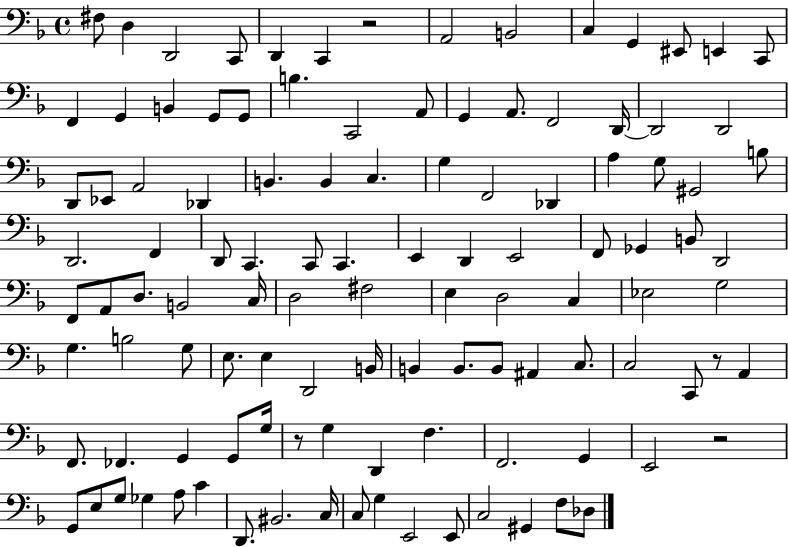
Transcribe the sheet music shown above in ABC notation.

X:1
T:
M:C
L:1/8
K:F clef=bass
^F, D,2 D,,4 C,, | D,,2 C,,2 z4 | A,,4 =B,,4 | C,2 G,,2 ^E,, =E,,2 C,, |
F,,2 G,,2 =B,,2 G,, G,, | =B,3 C,,4 A,, | G,,2 A,,3/2 F,,4 D,,/2- | D,,4 D,,4 |
D,, _E,, A,,4 _D,,2 | =B,,3 =B,,2 C,3 | G,2 F,,4 _D,,2 | A,2 G, ^G,,4 =B, |
D,,6 F,,2 | D,, C,,3 C,, C,,3 | E,,2 D,,2 E,,4 | F,, _G,,2 =B,, D,,4 |
F,, A,, D,3/2 =B,,4 C,/2 | D,4 ^F,4 | E,2 D,4 C,2 | _E,4 G,4 |
G,3 =B,4 G, | E,3/2 E,2 D,,4 =B,,/2 | =B,,2 =B,,3/2 =B,, ^A,,2 C,3/2 | C,4 C,, z A,,2 |
F,,3/2 _F,,3 G,,2 G,, G,/2 | z G,2 D,,2 F,3 | F,,6 G,,2 | E,,4 z4 |
G,, E, G, _G,2 A, C2 | D,,3/2 ^B,,6 C,/2 | C, G,2 E,,4 E,, | C,4 ^G,,2 F, _D, |]